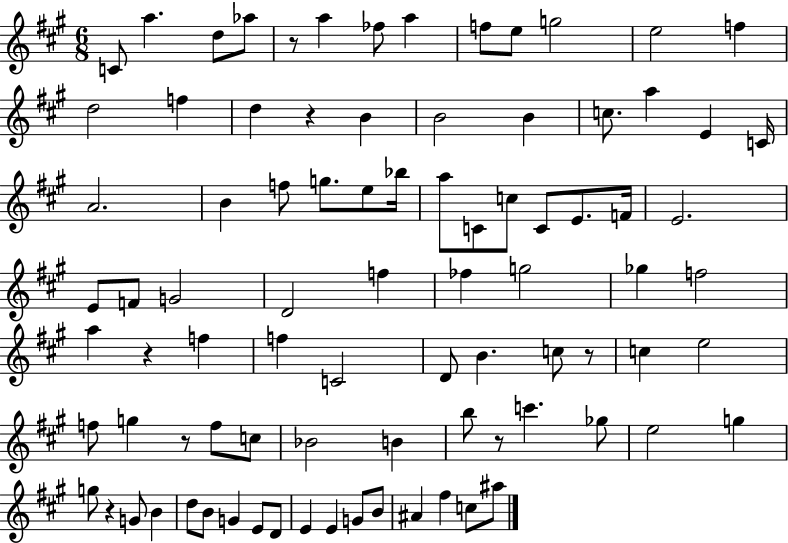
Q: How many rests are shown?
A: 7